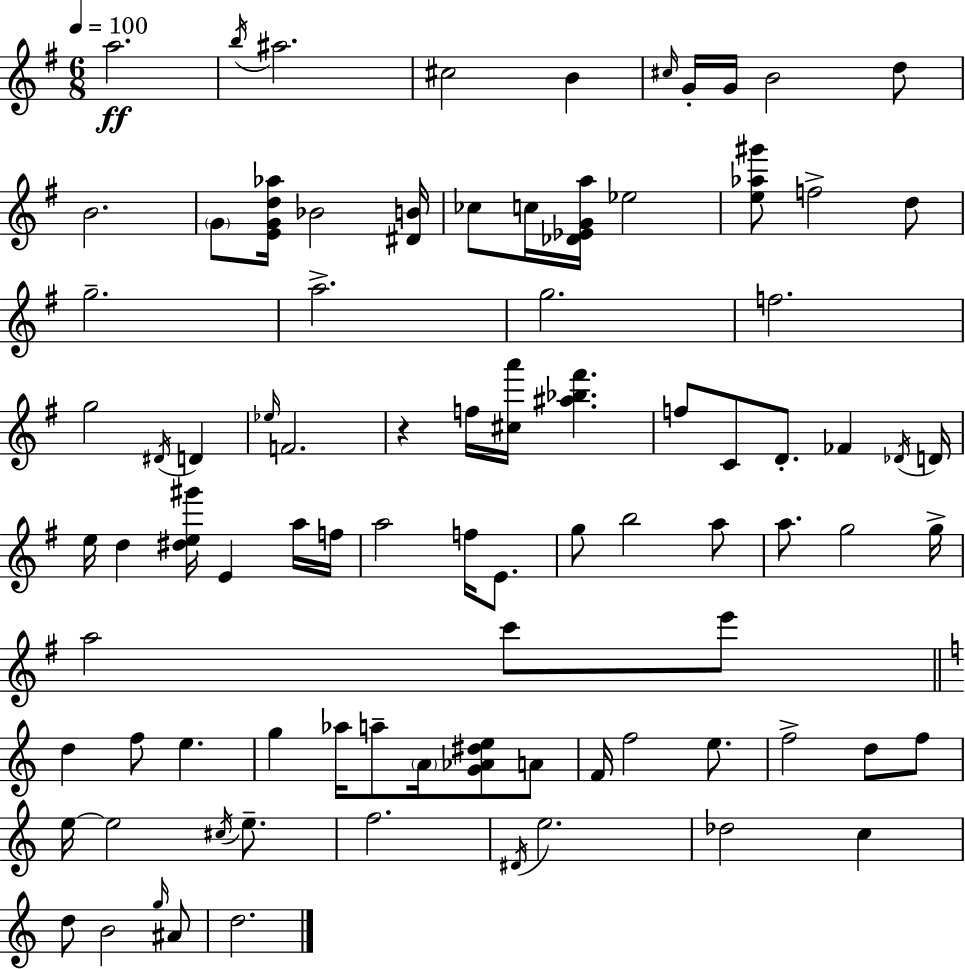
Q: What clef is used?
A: treble